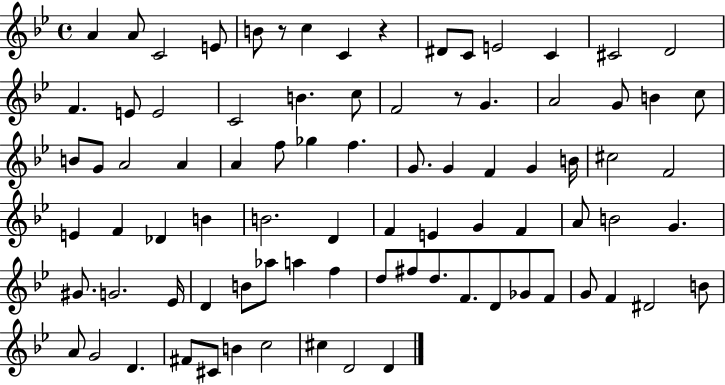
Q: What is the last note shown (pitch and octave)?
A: D4